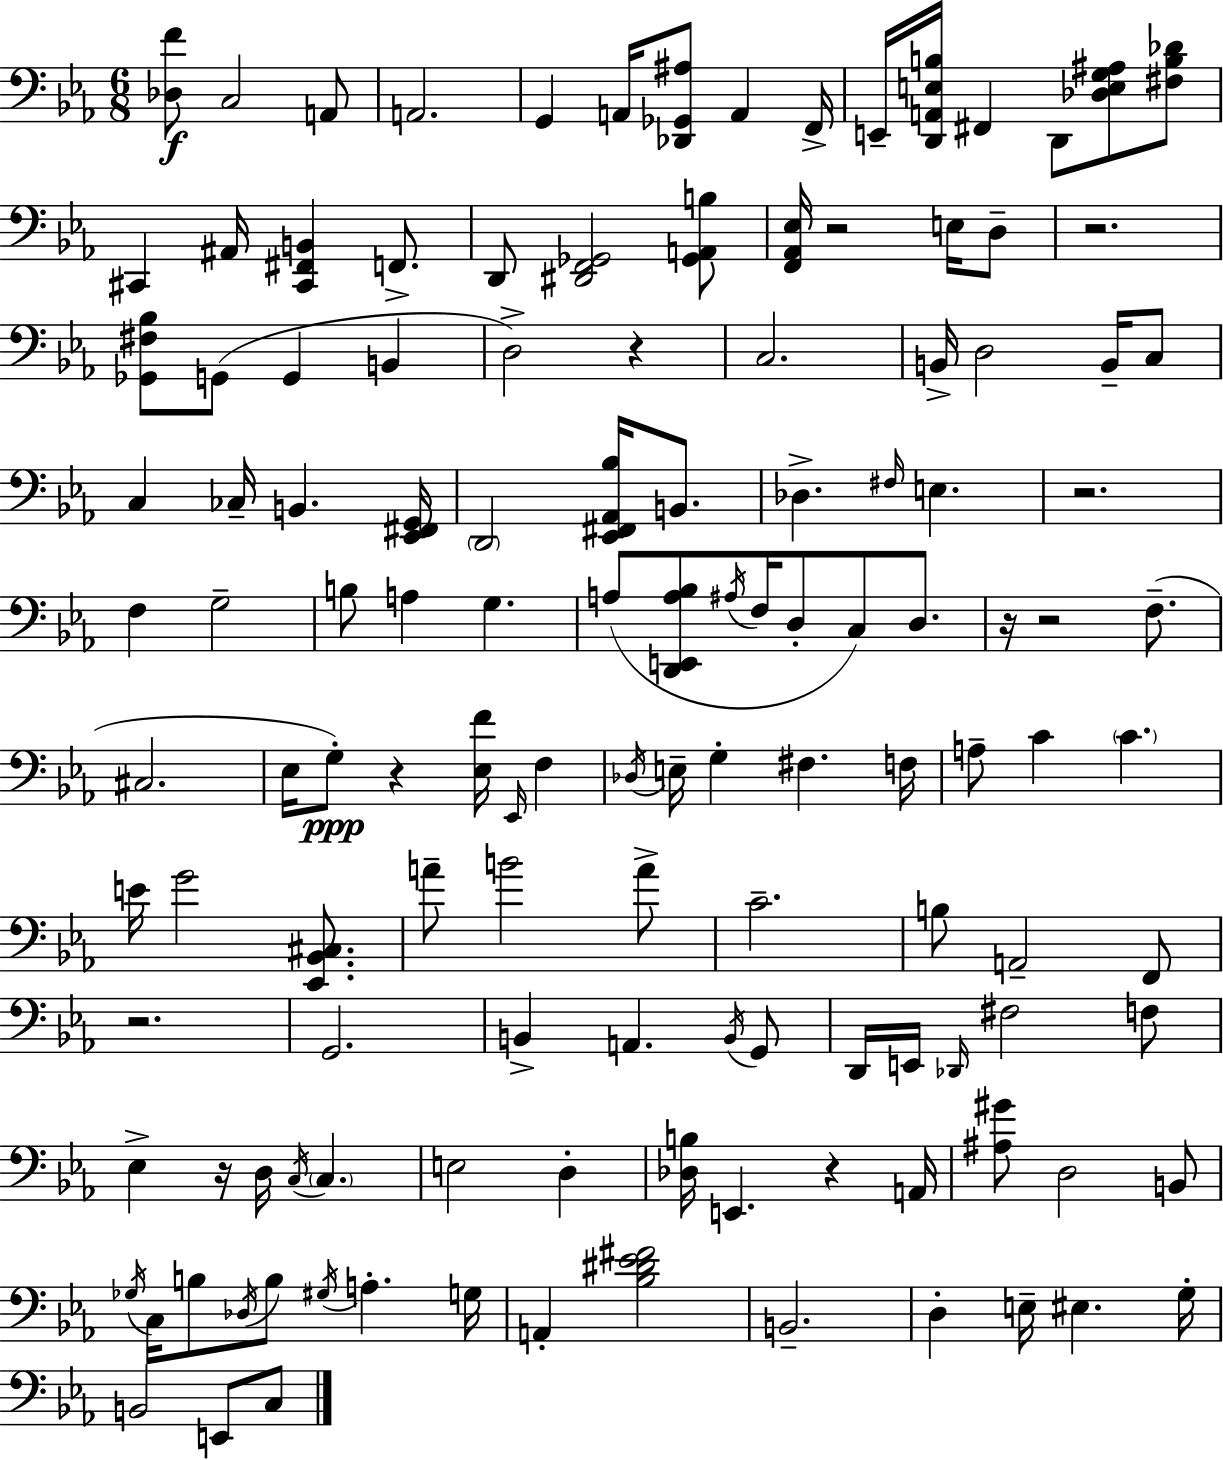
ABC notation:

X:1
T:
M:6/8
L:1/8
K:Eb clef=bass
!f![_D,F] C,4 =A,, | =A,,6 | G,,2 =A,,/2 [_D,,_G,,^A,] =A,,2 !accent!F,,/2 | !tenuto!=E,,/2 [D,,=A,,=E,=B,]/2 ^F,,2 D,, [_D,=E,G,^A,] [^F,=B,_D] |
^C,,2 ^A,,/2 [^C,,^F,,=B,,]2 !accent!=F,,3/2 | D,, [^D,,F,,_G,,]4 [_G,,=A,,=B,] | [F,,A,,E,]/2 z4 =E,/2 !tenuto!D, | z6 |
[_G,,^F,B,] (=G,, =G,,2 =B,,2 | !accent!D,4) z2 | C,6 | !accent!=B,,/2 D,4 !tenuto!=B,,/2 C, |
C,2 !tenuto!_C,/2 =B,,3 [E,,^F,,G,,]/2 | D,,4 [E,,^F,,A,,B,]/2 =B,,3/2 | !accent!_D,3 {^F,/2} =E,3 | z6 |
F,2 !tenuto!G,4 | =B, =A,2 G,3 | (=A, [D,,=E,,=A,B,] {/^A,/2} F,/2 .D, C,) D,3/2 | z/2 z4 (!tenuto!F,3/2 |
^C,6 | E,/2 !ppp!.G,) z2 [E,F]/2 {E,,/2} F,2 | {/_D,/2} !tenuto!=E,/2 .G,2 ^F,3 =F,/2 | !tenuto!=A, C2 C3 |
=E/2 G4 [_E,,B,,^C,]3/2 | !tenuto!=A =B4 !accent!=A | !tenuto!C6 | =B, !tenuto!=A,,4 F,, |
z6 | G,,6 | !accent!=B,,2 =A,,3 {/=B,,/2} G,, | D,,/2 =E,,/2 {_D,,/2} ^F,4 =F, |
!accent!E,2 z/2 D,/2 {/C,/2} C,3 | =E,4 .D,2 | [_D,=B,]/2 =E,,3 z2 =A,,/2 | [^A,^G] D,4 =B,, |
{/_G,/2} C,/2 =B, {/_D,/2} =B, {/^G,/2} .=A,3 =G,/2 | .=A,,2 [B,^DE^F]4 | !tenuto!=B,,6 | .D,2 !tenuto!=E,/2 ^E,3 .G,/2 |
=B,,4 =E,, C, |]